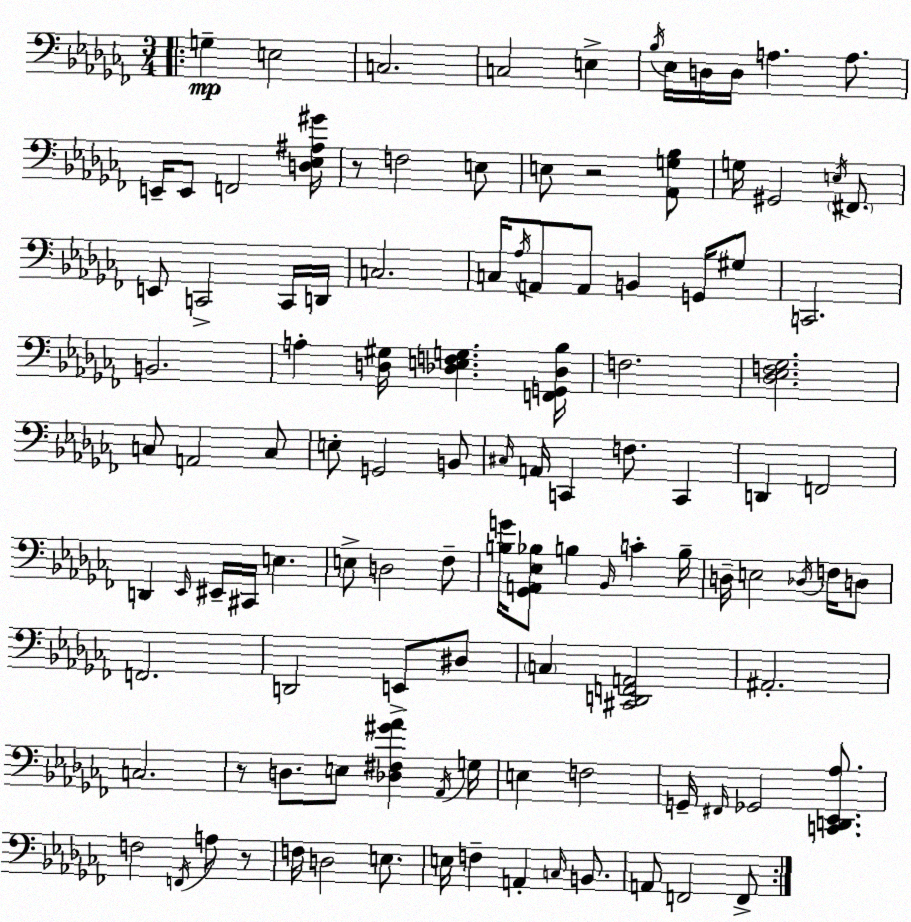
X:1
T:
M:3/4
L:1/8
K:Abm clef=bass
|: !mp!!tenuto!=G,2 =E,4 | =C,6 | =C,4 !accent!=E,2 | {/B,/2} E,/2 =D,/2 =D,/2 =A,3 =A,3/2 |
!tenuto!=E,,/2 =E,, =F,,4 [=D,_E,^A,^G]/2 | z =F,4 =E, | =E, z4 [A,,=G,B,] | =G,/2 ^G,,4 {/=E,/2} ^F,,3/2 |
=E,, !accent!=C,,4 =C,,/2 =D,,/2 | =C,6 | =C,/2 {/A,/2} =A,, =A,, =B,,2 =G,,/2 ^G, | =C,,6 |
=B,,6 | .=A,2 [=D,^G,]/2 [_D,=E,=F,=G,]3 [=F,,=G,,_D,B,]/2 | =F,6 | [D,E,=F,G,]6 |
=C, =A,,4 =C, | .=E, =G,,4 =B,, | {^C,/2} =A,,/2 =C,,2 =F,3/2 =C,,2 | =D,,2 =F,,4 |
=D,,2 {E,,/2} !tenuto!^E,,/2 ^C,,/2 =E,3 | !accent!=E, =D,4 !tenuto!F, | [=B,=G]/2 [_G,,=A,,E,_B,] =B,2 {_B,,/2} .=C2 !tenuto!=B,/2 | !tenuto!=D,/2 =E,4 {/_D,/2} =F,/2 =D, |
=F,,6 | =D,,4 !accent!=E,, ^D, | =C,2 [^C,,=D,,=F,,=A,,]4 | .^A,,6 |
=C,6 | z =D,3/2 =E, [_D,^F,^GA]2 {/A,,/2} =G,/2 | =E,2 =F,4 | !tenuto!=G,,/2 {^F,,/2} _G,,4 [=C,,=D,,E,,A,]3/2 |
=F,4 {/=F,,/2} =A, z | =F,/2 =D,4 =E,3/2 | =E,/2 !tenuto!=F,2 .=A,,2 {=C,/2} =B,,3/2 | =A,, =F,,4 !accent!=F,, :|